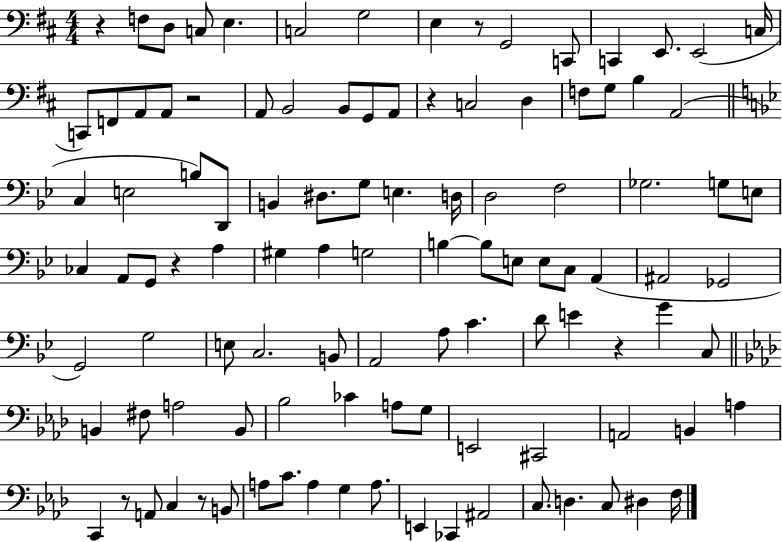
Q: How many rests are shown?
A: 8